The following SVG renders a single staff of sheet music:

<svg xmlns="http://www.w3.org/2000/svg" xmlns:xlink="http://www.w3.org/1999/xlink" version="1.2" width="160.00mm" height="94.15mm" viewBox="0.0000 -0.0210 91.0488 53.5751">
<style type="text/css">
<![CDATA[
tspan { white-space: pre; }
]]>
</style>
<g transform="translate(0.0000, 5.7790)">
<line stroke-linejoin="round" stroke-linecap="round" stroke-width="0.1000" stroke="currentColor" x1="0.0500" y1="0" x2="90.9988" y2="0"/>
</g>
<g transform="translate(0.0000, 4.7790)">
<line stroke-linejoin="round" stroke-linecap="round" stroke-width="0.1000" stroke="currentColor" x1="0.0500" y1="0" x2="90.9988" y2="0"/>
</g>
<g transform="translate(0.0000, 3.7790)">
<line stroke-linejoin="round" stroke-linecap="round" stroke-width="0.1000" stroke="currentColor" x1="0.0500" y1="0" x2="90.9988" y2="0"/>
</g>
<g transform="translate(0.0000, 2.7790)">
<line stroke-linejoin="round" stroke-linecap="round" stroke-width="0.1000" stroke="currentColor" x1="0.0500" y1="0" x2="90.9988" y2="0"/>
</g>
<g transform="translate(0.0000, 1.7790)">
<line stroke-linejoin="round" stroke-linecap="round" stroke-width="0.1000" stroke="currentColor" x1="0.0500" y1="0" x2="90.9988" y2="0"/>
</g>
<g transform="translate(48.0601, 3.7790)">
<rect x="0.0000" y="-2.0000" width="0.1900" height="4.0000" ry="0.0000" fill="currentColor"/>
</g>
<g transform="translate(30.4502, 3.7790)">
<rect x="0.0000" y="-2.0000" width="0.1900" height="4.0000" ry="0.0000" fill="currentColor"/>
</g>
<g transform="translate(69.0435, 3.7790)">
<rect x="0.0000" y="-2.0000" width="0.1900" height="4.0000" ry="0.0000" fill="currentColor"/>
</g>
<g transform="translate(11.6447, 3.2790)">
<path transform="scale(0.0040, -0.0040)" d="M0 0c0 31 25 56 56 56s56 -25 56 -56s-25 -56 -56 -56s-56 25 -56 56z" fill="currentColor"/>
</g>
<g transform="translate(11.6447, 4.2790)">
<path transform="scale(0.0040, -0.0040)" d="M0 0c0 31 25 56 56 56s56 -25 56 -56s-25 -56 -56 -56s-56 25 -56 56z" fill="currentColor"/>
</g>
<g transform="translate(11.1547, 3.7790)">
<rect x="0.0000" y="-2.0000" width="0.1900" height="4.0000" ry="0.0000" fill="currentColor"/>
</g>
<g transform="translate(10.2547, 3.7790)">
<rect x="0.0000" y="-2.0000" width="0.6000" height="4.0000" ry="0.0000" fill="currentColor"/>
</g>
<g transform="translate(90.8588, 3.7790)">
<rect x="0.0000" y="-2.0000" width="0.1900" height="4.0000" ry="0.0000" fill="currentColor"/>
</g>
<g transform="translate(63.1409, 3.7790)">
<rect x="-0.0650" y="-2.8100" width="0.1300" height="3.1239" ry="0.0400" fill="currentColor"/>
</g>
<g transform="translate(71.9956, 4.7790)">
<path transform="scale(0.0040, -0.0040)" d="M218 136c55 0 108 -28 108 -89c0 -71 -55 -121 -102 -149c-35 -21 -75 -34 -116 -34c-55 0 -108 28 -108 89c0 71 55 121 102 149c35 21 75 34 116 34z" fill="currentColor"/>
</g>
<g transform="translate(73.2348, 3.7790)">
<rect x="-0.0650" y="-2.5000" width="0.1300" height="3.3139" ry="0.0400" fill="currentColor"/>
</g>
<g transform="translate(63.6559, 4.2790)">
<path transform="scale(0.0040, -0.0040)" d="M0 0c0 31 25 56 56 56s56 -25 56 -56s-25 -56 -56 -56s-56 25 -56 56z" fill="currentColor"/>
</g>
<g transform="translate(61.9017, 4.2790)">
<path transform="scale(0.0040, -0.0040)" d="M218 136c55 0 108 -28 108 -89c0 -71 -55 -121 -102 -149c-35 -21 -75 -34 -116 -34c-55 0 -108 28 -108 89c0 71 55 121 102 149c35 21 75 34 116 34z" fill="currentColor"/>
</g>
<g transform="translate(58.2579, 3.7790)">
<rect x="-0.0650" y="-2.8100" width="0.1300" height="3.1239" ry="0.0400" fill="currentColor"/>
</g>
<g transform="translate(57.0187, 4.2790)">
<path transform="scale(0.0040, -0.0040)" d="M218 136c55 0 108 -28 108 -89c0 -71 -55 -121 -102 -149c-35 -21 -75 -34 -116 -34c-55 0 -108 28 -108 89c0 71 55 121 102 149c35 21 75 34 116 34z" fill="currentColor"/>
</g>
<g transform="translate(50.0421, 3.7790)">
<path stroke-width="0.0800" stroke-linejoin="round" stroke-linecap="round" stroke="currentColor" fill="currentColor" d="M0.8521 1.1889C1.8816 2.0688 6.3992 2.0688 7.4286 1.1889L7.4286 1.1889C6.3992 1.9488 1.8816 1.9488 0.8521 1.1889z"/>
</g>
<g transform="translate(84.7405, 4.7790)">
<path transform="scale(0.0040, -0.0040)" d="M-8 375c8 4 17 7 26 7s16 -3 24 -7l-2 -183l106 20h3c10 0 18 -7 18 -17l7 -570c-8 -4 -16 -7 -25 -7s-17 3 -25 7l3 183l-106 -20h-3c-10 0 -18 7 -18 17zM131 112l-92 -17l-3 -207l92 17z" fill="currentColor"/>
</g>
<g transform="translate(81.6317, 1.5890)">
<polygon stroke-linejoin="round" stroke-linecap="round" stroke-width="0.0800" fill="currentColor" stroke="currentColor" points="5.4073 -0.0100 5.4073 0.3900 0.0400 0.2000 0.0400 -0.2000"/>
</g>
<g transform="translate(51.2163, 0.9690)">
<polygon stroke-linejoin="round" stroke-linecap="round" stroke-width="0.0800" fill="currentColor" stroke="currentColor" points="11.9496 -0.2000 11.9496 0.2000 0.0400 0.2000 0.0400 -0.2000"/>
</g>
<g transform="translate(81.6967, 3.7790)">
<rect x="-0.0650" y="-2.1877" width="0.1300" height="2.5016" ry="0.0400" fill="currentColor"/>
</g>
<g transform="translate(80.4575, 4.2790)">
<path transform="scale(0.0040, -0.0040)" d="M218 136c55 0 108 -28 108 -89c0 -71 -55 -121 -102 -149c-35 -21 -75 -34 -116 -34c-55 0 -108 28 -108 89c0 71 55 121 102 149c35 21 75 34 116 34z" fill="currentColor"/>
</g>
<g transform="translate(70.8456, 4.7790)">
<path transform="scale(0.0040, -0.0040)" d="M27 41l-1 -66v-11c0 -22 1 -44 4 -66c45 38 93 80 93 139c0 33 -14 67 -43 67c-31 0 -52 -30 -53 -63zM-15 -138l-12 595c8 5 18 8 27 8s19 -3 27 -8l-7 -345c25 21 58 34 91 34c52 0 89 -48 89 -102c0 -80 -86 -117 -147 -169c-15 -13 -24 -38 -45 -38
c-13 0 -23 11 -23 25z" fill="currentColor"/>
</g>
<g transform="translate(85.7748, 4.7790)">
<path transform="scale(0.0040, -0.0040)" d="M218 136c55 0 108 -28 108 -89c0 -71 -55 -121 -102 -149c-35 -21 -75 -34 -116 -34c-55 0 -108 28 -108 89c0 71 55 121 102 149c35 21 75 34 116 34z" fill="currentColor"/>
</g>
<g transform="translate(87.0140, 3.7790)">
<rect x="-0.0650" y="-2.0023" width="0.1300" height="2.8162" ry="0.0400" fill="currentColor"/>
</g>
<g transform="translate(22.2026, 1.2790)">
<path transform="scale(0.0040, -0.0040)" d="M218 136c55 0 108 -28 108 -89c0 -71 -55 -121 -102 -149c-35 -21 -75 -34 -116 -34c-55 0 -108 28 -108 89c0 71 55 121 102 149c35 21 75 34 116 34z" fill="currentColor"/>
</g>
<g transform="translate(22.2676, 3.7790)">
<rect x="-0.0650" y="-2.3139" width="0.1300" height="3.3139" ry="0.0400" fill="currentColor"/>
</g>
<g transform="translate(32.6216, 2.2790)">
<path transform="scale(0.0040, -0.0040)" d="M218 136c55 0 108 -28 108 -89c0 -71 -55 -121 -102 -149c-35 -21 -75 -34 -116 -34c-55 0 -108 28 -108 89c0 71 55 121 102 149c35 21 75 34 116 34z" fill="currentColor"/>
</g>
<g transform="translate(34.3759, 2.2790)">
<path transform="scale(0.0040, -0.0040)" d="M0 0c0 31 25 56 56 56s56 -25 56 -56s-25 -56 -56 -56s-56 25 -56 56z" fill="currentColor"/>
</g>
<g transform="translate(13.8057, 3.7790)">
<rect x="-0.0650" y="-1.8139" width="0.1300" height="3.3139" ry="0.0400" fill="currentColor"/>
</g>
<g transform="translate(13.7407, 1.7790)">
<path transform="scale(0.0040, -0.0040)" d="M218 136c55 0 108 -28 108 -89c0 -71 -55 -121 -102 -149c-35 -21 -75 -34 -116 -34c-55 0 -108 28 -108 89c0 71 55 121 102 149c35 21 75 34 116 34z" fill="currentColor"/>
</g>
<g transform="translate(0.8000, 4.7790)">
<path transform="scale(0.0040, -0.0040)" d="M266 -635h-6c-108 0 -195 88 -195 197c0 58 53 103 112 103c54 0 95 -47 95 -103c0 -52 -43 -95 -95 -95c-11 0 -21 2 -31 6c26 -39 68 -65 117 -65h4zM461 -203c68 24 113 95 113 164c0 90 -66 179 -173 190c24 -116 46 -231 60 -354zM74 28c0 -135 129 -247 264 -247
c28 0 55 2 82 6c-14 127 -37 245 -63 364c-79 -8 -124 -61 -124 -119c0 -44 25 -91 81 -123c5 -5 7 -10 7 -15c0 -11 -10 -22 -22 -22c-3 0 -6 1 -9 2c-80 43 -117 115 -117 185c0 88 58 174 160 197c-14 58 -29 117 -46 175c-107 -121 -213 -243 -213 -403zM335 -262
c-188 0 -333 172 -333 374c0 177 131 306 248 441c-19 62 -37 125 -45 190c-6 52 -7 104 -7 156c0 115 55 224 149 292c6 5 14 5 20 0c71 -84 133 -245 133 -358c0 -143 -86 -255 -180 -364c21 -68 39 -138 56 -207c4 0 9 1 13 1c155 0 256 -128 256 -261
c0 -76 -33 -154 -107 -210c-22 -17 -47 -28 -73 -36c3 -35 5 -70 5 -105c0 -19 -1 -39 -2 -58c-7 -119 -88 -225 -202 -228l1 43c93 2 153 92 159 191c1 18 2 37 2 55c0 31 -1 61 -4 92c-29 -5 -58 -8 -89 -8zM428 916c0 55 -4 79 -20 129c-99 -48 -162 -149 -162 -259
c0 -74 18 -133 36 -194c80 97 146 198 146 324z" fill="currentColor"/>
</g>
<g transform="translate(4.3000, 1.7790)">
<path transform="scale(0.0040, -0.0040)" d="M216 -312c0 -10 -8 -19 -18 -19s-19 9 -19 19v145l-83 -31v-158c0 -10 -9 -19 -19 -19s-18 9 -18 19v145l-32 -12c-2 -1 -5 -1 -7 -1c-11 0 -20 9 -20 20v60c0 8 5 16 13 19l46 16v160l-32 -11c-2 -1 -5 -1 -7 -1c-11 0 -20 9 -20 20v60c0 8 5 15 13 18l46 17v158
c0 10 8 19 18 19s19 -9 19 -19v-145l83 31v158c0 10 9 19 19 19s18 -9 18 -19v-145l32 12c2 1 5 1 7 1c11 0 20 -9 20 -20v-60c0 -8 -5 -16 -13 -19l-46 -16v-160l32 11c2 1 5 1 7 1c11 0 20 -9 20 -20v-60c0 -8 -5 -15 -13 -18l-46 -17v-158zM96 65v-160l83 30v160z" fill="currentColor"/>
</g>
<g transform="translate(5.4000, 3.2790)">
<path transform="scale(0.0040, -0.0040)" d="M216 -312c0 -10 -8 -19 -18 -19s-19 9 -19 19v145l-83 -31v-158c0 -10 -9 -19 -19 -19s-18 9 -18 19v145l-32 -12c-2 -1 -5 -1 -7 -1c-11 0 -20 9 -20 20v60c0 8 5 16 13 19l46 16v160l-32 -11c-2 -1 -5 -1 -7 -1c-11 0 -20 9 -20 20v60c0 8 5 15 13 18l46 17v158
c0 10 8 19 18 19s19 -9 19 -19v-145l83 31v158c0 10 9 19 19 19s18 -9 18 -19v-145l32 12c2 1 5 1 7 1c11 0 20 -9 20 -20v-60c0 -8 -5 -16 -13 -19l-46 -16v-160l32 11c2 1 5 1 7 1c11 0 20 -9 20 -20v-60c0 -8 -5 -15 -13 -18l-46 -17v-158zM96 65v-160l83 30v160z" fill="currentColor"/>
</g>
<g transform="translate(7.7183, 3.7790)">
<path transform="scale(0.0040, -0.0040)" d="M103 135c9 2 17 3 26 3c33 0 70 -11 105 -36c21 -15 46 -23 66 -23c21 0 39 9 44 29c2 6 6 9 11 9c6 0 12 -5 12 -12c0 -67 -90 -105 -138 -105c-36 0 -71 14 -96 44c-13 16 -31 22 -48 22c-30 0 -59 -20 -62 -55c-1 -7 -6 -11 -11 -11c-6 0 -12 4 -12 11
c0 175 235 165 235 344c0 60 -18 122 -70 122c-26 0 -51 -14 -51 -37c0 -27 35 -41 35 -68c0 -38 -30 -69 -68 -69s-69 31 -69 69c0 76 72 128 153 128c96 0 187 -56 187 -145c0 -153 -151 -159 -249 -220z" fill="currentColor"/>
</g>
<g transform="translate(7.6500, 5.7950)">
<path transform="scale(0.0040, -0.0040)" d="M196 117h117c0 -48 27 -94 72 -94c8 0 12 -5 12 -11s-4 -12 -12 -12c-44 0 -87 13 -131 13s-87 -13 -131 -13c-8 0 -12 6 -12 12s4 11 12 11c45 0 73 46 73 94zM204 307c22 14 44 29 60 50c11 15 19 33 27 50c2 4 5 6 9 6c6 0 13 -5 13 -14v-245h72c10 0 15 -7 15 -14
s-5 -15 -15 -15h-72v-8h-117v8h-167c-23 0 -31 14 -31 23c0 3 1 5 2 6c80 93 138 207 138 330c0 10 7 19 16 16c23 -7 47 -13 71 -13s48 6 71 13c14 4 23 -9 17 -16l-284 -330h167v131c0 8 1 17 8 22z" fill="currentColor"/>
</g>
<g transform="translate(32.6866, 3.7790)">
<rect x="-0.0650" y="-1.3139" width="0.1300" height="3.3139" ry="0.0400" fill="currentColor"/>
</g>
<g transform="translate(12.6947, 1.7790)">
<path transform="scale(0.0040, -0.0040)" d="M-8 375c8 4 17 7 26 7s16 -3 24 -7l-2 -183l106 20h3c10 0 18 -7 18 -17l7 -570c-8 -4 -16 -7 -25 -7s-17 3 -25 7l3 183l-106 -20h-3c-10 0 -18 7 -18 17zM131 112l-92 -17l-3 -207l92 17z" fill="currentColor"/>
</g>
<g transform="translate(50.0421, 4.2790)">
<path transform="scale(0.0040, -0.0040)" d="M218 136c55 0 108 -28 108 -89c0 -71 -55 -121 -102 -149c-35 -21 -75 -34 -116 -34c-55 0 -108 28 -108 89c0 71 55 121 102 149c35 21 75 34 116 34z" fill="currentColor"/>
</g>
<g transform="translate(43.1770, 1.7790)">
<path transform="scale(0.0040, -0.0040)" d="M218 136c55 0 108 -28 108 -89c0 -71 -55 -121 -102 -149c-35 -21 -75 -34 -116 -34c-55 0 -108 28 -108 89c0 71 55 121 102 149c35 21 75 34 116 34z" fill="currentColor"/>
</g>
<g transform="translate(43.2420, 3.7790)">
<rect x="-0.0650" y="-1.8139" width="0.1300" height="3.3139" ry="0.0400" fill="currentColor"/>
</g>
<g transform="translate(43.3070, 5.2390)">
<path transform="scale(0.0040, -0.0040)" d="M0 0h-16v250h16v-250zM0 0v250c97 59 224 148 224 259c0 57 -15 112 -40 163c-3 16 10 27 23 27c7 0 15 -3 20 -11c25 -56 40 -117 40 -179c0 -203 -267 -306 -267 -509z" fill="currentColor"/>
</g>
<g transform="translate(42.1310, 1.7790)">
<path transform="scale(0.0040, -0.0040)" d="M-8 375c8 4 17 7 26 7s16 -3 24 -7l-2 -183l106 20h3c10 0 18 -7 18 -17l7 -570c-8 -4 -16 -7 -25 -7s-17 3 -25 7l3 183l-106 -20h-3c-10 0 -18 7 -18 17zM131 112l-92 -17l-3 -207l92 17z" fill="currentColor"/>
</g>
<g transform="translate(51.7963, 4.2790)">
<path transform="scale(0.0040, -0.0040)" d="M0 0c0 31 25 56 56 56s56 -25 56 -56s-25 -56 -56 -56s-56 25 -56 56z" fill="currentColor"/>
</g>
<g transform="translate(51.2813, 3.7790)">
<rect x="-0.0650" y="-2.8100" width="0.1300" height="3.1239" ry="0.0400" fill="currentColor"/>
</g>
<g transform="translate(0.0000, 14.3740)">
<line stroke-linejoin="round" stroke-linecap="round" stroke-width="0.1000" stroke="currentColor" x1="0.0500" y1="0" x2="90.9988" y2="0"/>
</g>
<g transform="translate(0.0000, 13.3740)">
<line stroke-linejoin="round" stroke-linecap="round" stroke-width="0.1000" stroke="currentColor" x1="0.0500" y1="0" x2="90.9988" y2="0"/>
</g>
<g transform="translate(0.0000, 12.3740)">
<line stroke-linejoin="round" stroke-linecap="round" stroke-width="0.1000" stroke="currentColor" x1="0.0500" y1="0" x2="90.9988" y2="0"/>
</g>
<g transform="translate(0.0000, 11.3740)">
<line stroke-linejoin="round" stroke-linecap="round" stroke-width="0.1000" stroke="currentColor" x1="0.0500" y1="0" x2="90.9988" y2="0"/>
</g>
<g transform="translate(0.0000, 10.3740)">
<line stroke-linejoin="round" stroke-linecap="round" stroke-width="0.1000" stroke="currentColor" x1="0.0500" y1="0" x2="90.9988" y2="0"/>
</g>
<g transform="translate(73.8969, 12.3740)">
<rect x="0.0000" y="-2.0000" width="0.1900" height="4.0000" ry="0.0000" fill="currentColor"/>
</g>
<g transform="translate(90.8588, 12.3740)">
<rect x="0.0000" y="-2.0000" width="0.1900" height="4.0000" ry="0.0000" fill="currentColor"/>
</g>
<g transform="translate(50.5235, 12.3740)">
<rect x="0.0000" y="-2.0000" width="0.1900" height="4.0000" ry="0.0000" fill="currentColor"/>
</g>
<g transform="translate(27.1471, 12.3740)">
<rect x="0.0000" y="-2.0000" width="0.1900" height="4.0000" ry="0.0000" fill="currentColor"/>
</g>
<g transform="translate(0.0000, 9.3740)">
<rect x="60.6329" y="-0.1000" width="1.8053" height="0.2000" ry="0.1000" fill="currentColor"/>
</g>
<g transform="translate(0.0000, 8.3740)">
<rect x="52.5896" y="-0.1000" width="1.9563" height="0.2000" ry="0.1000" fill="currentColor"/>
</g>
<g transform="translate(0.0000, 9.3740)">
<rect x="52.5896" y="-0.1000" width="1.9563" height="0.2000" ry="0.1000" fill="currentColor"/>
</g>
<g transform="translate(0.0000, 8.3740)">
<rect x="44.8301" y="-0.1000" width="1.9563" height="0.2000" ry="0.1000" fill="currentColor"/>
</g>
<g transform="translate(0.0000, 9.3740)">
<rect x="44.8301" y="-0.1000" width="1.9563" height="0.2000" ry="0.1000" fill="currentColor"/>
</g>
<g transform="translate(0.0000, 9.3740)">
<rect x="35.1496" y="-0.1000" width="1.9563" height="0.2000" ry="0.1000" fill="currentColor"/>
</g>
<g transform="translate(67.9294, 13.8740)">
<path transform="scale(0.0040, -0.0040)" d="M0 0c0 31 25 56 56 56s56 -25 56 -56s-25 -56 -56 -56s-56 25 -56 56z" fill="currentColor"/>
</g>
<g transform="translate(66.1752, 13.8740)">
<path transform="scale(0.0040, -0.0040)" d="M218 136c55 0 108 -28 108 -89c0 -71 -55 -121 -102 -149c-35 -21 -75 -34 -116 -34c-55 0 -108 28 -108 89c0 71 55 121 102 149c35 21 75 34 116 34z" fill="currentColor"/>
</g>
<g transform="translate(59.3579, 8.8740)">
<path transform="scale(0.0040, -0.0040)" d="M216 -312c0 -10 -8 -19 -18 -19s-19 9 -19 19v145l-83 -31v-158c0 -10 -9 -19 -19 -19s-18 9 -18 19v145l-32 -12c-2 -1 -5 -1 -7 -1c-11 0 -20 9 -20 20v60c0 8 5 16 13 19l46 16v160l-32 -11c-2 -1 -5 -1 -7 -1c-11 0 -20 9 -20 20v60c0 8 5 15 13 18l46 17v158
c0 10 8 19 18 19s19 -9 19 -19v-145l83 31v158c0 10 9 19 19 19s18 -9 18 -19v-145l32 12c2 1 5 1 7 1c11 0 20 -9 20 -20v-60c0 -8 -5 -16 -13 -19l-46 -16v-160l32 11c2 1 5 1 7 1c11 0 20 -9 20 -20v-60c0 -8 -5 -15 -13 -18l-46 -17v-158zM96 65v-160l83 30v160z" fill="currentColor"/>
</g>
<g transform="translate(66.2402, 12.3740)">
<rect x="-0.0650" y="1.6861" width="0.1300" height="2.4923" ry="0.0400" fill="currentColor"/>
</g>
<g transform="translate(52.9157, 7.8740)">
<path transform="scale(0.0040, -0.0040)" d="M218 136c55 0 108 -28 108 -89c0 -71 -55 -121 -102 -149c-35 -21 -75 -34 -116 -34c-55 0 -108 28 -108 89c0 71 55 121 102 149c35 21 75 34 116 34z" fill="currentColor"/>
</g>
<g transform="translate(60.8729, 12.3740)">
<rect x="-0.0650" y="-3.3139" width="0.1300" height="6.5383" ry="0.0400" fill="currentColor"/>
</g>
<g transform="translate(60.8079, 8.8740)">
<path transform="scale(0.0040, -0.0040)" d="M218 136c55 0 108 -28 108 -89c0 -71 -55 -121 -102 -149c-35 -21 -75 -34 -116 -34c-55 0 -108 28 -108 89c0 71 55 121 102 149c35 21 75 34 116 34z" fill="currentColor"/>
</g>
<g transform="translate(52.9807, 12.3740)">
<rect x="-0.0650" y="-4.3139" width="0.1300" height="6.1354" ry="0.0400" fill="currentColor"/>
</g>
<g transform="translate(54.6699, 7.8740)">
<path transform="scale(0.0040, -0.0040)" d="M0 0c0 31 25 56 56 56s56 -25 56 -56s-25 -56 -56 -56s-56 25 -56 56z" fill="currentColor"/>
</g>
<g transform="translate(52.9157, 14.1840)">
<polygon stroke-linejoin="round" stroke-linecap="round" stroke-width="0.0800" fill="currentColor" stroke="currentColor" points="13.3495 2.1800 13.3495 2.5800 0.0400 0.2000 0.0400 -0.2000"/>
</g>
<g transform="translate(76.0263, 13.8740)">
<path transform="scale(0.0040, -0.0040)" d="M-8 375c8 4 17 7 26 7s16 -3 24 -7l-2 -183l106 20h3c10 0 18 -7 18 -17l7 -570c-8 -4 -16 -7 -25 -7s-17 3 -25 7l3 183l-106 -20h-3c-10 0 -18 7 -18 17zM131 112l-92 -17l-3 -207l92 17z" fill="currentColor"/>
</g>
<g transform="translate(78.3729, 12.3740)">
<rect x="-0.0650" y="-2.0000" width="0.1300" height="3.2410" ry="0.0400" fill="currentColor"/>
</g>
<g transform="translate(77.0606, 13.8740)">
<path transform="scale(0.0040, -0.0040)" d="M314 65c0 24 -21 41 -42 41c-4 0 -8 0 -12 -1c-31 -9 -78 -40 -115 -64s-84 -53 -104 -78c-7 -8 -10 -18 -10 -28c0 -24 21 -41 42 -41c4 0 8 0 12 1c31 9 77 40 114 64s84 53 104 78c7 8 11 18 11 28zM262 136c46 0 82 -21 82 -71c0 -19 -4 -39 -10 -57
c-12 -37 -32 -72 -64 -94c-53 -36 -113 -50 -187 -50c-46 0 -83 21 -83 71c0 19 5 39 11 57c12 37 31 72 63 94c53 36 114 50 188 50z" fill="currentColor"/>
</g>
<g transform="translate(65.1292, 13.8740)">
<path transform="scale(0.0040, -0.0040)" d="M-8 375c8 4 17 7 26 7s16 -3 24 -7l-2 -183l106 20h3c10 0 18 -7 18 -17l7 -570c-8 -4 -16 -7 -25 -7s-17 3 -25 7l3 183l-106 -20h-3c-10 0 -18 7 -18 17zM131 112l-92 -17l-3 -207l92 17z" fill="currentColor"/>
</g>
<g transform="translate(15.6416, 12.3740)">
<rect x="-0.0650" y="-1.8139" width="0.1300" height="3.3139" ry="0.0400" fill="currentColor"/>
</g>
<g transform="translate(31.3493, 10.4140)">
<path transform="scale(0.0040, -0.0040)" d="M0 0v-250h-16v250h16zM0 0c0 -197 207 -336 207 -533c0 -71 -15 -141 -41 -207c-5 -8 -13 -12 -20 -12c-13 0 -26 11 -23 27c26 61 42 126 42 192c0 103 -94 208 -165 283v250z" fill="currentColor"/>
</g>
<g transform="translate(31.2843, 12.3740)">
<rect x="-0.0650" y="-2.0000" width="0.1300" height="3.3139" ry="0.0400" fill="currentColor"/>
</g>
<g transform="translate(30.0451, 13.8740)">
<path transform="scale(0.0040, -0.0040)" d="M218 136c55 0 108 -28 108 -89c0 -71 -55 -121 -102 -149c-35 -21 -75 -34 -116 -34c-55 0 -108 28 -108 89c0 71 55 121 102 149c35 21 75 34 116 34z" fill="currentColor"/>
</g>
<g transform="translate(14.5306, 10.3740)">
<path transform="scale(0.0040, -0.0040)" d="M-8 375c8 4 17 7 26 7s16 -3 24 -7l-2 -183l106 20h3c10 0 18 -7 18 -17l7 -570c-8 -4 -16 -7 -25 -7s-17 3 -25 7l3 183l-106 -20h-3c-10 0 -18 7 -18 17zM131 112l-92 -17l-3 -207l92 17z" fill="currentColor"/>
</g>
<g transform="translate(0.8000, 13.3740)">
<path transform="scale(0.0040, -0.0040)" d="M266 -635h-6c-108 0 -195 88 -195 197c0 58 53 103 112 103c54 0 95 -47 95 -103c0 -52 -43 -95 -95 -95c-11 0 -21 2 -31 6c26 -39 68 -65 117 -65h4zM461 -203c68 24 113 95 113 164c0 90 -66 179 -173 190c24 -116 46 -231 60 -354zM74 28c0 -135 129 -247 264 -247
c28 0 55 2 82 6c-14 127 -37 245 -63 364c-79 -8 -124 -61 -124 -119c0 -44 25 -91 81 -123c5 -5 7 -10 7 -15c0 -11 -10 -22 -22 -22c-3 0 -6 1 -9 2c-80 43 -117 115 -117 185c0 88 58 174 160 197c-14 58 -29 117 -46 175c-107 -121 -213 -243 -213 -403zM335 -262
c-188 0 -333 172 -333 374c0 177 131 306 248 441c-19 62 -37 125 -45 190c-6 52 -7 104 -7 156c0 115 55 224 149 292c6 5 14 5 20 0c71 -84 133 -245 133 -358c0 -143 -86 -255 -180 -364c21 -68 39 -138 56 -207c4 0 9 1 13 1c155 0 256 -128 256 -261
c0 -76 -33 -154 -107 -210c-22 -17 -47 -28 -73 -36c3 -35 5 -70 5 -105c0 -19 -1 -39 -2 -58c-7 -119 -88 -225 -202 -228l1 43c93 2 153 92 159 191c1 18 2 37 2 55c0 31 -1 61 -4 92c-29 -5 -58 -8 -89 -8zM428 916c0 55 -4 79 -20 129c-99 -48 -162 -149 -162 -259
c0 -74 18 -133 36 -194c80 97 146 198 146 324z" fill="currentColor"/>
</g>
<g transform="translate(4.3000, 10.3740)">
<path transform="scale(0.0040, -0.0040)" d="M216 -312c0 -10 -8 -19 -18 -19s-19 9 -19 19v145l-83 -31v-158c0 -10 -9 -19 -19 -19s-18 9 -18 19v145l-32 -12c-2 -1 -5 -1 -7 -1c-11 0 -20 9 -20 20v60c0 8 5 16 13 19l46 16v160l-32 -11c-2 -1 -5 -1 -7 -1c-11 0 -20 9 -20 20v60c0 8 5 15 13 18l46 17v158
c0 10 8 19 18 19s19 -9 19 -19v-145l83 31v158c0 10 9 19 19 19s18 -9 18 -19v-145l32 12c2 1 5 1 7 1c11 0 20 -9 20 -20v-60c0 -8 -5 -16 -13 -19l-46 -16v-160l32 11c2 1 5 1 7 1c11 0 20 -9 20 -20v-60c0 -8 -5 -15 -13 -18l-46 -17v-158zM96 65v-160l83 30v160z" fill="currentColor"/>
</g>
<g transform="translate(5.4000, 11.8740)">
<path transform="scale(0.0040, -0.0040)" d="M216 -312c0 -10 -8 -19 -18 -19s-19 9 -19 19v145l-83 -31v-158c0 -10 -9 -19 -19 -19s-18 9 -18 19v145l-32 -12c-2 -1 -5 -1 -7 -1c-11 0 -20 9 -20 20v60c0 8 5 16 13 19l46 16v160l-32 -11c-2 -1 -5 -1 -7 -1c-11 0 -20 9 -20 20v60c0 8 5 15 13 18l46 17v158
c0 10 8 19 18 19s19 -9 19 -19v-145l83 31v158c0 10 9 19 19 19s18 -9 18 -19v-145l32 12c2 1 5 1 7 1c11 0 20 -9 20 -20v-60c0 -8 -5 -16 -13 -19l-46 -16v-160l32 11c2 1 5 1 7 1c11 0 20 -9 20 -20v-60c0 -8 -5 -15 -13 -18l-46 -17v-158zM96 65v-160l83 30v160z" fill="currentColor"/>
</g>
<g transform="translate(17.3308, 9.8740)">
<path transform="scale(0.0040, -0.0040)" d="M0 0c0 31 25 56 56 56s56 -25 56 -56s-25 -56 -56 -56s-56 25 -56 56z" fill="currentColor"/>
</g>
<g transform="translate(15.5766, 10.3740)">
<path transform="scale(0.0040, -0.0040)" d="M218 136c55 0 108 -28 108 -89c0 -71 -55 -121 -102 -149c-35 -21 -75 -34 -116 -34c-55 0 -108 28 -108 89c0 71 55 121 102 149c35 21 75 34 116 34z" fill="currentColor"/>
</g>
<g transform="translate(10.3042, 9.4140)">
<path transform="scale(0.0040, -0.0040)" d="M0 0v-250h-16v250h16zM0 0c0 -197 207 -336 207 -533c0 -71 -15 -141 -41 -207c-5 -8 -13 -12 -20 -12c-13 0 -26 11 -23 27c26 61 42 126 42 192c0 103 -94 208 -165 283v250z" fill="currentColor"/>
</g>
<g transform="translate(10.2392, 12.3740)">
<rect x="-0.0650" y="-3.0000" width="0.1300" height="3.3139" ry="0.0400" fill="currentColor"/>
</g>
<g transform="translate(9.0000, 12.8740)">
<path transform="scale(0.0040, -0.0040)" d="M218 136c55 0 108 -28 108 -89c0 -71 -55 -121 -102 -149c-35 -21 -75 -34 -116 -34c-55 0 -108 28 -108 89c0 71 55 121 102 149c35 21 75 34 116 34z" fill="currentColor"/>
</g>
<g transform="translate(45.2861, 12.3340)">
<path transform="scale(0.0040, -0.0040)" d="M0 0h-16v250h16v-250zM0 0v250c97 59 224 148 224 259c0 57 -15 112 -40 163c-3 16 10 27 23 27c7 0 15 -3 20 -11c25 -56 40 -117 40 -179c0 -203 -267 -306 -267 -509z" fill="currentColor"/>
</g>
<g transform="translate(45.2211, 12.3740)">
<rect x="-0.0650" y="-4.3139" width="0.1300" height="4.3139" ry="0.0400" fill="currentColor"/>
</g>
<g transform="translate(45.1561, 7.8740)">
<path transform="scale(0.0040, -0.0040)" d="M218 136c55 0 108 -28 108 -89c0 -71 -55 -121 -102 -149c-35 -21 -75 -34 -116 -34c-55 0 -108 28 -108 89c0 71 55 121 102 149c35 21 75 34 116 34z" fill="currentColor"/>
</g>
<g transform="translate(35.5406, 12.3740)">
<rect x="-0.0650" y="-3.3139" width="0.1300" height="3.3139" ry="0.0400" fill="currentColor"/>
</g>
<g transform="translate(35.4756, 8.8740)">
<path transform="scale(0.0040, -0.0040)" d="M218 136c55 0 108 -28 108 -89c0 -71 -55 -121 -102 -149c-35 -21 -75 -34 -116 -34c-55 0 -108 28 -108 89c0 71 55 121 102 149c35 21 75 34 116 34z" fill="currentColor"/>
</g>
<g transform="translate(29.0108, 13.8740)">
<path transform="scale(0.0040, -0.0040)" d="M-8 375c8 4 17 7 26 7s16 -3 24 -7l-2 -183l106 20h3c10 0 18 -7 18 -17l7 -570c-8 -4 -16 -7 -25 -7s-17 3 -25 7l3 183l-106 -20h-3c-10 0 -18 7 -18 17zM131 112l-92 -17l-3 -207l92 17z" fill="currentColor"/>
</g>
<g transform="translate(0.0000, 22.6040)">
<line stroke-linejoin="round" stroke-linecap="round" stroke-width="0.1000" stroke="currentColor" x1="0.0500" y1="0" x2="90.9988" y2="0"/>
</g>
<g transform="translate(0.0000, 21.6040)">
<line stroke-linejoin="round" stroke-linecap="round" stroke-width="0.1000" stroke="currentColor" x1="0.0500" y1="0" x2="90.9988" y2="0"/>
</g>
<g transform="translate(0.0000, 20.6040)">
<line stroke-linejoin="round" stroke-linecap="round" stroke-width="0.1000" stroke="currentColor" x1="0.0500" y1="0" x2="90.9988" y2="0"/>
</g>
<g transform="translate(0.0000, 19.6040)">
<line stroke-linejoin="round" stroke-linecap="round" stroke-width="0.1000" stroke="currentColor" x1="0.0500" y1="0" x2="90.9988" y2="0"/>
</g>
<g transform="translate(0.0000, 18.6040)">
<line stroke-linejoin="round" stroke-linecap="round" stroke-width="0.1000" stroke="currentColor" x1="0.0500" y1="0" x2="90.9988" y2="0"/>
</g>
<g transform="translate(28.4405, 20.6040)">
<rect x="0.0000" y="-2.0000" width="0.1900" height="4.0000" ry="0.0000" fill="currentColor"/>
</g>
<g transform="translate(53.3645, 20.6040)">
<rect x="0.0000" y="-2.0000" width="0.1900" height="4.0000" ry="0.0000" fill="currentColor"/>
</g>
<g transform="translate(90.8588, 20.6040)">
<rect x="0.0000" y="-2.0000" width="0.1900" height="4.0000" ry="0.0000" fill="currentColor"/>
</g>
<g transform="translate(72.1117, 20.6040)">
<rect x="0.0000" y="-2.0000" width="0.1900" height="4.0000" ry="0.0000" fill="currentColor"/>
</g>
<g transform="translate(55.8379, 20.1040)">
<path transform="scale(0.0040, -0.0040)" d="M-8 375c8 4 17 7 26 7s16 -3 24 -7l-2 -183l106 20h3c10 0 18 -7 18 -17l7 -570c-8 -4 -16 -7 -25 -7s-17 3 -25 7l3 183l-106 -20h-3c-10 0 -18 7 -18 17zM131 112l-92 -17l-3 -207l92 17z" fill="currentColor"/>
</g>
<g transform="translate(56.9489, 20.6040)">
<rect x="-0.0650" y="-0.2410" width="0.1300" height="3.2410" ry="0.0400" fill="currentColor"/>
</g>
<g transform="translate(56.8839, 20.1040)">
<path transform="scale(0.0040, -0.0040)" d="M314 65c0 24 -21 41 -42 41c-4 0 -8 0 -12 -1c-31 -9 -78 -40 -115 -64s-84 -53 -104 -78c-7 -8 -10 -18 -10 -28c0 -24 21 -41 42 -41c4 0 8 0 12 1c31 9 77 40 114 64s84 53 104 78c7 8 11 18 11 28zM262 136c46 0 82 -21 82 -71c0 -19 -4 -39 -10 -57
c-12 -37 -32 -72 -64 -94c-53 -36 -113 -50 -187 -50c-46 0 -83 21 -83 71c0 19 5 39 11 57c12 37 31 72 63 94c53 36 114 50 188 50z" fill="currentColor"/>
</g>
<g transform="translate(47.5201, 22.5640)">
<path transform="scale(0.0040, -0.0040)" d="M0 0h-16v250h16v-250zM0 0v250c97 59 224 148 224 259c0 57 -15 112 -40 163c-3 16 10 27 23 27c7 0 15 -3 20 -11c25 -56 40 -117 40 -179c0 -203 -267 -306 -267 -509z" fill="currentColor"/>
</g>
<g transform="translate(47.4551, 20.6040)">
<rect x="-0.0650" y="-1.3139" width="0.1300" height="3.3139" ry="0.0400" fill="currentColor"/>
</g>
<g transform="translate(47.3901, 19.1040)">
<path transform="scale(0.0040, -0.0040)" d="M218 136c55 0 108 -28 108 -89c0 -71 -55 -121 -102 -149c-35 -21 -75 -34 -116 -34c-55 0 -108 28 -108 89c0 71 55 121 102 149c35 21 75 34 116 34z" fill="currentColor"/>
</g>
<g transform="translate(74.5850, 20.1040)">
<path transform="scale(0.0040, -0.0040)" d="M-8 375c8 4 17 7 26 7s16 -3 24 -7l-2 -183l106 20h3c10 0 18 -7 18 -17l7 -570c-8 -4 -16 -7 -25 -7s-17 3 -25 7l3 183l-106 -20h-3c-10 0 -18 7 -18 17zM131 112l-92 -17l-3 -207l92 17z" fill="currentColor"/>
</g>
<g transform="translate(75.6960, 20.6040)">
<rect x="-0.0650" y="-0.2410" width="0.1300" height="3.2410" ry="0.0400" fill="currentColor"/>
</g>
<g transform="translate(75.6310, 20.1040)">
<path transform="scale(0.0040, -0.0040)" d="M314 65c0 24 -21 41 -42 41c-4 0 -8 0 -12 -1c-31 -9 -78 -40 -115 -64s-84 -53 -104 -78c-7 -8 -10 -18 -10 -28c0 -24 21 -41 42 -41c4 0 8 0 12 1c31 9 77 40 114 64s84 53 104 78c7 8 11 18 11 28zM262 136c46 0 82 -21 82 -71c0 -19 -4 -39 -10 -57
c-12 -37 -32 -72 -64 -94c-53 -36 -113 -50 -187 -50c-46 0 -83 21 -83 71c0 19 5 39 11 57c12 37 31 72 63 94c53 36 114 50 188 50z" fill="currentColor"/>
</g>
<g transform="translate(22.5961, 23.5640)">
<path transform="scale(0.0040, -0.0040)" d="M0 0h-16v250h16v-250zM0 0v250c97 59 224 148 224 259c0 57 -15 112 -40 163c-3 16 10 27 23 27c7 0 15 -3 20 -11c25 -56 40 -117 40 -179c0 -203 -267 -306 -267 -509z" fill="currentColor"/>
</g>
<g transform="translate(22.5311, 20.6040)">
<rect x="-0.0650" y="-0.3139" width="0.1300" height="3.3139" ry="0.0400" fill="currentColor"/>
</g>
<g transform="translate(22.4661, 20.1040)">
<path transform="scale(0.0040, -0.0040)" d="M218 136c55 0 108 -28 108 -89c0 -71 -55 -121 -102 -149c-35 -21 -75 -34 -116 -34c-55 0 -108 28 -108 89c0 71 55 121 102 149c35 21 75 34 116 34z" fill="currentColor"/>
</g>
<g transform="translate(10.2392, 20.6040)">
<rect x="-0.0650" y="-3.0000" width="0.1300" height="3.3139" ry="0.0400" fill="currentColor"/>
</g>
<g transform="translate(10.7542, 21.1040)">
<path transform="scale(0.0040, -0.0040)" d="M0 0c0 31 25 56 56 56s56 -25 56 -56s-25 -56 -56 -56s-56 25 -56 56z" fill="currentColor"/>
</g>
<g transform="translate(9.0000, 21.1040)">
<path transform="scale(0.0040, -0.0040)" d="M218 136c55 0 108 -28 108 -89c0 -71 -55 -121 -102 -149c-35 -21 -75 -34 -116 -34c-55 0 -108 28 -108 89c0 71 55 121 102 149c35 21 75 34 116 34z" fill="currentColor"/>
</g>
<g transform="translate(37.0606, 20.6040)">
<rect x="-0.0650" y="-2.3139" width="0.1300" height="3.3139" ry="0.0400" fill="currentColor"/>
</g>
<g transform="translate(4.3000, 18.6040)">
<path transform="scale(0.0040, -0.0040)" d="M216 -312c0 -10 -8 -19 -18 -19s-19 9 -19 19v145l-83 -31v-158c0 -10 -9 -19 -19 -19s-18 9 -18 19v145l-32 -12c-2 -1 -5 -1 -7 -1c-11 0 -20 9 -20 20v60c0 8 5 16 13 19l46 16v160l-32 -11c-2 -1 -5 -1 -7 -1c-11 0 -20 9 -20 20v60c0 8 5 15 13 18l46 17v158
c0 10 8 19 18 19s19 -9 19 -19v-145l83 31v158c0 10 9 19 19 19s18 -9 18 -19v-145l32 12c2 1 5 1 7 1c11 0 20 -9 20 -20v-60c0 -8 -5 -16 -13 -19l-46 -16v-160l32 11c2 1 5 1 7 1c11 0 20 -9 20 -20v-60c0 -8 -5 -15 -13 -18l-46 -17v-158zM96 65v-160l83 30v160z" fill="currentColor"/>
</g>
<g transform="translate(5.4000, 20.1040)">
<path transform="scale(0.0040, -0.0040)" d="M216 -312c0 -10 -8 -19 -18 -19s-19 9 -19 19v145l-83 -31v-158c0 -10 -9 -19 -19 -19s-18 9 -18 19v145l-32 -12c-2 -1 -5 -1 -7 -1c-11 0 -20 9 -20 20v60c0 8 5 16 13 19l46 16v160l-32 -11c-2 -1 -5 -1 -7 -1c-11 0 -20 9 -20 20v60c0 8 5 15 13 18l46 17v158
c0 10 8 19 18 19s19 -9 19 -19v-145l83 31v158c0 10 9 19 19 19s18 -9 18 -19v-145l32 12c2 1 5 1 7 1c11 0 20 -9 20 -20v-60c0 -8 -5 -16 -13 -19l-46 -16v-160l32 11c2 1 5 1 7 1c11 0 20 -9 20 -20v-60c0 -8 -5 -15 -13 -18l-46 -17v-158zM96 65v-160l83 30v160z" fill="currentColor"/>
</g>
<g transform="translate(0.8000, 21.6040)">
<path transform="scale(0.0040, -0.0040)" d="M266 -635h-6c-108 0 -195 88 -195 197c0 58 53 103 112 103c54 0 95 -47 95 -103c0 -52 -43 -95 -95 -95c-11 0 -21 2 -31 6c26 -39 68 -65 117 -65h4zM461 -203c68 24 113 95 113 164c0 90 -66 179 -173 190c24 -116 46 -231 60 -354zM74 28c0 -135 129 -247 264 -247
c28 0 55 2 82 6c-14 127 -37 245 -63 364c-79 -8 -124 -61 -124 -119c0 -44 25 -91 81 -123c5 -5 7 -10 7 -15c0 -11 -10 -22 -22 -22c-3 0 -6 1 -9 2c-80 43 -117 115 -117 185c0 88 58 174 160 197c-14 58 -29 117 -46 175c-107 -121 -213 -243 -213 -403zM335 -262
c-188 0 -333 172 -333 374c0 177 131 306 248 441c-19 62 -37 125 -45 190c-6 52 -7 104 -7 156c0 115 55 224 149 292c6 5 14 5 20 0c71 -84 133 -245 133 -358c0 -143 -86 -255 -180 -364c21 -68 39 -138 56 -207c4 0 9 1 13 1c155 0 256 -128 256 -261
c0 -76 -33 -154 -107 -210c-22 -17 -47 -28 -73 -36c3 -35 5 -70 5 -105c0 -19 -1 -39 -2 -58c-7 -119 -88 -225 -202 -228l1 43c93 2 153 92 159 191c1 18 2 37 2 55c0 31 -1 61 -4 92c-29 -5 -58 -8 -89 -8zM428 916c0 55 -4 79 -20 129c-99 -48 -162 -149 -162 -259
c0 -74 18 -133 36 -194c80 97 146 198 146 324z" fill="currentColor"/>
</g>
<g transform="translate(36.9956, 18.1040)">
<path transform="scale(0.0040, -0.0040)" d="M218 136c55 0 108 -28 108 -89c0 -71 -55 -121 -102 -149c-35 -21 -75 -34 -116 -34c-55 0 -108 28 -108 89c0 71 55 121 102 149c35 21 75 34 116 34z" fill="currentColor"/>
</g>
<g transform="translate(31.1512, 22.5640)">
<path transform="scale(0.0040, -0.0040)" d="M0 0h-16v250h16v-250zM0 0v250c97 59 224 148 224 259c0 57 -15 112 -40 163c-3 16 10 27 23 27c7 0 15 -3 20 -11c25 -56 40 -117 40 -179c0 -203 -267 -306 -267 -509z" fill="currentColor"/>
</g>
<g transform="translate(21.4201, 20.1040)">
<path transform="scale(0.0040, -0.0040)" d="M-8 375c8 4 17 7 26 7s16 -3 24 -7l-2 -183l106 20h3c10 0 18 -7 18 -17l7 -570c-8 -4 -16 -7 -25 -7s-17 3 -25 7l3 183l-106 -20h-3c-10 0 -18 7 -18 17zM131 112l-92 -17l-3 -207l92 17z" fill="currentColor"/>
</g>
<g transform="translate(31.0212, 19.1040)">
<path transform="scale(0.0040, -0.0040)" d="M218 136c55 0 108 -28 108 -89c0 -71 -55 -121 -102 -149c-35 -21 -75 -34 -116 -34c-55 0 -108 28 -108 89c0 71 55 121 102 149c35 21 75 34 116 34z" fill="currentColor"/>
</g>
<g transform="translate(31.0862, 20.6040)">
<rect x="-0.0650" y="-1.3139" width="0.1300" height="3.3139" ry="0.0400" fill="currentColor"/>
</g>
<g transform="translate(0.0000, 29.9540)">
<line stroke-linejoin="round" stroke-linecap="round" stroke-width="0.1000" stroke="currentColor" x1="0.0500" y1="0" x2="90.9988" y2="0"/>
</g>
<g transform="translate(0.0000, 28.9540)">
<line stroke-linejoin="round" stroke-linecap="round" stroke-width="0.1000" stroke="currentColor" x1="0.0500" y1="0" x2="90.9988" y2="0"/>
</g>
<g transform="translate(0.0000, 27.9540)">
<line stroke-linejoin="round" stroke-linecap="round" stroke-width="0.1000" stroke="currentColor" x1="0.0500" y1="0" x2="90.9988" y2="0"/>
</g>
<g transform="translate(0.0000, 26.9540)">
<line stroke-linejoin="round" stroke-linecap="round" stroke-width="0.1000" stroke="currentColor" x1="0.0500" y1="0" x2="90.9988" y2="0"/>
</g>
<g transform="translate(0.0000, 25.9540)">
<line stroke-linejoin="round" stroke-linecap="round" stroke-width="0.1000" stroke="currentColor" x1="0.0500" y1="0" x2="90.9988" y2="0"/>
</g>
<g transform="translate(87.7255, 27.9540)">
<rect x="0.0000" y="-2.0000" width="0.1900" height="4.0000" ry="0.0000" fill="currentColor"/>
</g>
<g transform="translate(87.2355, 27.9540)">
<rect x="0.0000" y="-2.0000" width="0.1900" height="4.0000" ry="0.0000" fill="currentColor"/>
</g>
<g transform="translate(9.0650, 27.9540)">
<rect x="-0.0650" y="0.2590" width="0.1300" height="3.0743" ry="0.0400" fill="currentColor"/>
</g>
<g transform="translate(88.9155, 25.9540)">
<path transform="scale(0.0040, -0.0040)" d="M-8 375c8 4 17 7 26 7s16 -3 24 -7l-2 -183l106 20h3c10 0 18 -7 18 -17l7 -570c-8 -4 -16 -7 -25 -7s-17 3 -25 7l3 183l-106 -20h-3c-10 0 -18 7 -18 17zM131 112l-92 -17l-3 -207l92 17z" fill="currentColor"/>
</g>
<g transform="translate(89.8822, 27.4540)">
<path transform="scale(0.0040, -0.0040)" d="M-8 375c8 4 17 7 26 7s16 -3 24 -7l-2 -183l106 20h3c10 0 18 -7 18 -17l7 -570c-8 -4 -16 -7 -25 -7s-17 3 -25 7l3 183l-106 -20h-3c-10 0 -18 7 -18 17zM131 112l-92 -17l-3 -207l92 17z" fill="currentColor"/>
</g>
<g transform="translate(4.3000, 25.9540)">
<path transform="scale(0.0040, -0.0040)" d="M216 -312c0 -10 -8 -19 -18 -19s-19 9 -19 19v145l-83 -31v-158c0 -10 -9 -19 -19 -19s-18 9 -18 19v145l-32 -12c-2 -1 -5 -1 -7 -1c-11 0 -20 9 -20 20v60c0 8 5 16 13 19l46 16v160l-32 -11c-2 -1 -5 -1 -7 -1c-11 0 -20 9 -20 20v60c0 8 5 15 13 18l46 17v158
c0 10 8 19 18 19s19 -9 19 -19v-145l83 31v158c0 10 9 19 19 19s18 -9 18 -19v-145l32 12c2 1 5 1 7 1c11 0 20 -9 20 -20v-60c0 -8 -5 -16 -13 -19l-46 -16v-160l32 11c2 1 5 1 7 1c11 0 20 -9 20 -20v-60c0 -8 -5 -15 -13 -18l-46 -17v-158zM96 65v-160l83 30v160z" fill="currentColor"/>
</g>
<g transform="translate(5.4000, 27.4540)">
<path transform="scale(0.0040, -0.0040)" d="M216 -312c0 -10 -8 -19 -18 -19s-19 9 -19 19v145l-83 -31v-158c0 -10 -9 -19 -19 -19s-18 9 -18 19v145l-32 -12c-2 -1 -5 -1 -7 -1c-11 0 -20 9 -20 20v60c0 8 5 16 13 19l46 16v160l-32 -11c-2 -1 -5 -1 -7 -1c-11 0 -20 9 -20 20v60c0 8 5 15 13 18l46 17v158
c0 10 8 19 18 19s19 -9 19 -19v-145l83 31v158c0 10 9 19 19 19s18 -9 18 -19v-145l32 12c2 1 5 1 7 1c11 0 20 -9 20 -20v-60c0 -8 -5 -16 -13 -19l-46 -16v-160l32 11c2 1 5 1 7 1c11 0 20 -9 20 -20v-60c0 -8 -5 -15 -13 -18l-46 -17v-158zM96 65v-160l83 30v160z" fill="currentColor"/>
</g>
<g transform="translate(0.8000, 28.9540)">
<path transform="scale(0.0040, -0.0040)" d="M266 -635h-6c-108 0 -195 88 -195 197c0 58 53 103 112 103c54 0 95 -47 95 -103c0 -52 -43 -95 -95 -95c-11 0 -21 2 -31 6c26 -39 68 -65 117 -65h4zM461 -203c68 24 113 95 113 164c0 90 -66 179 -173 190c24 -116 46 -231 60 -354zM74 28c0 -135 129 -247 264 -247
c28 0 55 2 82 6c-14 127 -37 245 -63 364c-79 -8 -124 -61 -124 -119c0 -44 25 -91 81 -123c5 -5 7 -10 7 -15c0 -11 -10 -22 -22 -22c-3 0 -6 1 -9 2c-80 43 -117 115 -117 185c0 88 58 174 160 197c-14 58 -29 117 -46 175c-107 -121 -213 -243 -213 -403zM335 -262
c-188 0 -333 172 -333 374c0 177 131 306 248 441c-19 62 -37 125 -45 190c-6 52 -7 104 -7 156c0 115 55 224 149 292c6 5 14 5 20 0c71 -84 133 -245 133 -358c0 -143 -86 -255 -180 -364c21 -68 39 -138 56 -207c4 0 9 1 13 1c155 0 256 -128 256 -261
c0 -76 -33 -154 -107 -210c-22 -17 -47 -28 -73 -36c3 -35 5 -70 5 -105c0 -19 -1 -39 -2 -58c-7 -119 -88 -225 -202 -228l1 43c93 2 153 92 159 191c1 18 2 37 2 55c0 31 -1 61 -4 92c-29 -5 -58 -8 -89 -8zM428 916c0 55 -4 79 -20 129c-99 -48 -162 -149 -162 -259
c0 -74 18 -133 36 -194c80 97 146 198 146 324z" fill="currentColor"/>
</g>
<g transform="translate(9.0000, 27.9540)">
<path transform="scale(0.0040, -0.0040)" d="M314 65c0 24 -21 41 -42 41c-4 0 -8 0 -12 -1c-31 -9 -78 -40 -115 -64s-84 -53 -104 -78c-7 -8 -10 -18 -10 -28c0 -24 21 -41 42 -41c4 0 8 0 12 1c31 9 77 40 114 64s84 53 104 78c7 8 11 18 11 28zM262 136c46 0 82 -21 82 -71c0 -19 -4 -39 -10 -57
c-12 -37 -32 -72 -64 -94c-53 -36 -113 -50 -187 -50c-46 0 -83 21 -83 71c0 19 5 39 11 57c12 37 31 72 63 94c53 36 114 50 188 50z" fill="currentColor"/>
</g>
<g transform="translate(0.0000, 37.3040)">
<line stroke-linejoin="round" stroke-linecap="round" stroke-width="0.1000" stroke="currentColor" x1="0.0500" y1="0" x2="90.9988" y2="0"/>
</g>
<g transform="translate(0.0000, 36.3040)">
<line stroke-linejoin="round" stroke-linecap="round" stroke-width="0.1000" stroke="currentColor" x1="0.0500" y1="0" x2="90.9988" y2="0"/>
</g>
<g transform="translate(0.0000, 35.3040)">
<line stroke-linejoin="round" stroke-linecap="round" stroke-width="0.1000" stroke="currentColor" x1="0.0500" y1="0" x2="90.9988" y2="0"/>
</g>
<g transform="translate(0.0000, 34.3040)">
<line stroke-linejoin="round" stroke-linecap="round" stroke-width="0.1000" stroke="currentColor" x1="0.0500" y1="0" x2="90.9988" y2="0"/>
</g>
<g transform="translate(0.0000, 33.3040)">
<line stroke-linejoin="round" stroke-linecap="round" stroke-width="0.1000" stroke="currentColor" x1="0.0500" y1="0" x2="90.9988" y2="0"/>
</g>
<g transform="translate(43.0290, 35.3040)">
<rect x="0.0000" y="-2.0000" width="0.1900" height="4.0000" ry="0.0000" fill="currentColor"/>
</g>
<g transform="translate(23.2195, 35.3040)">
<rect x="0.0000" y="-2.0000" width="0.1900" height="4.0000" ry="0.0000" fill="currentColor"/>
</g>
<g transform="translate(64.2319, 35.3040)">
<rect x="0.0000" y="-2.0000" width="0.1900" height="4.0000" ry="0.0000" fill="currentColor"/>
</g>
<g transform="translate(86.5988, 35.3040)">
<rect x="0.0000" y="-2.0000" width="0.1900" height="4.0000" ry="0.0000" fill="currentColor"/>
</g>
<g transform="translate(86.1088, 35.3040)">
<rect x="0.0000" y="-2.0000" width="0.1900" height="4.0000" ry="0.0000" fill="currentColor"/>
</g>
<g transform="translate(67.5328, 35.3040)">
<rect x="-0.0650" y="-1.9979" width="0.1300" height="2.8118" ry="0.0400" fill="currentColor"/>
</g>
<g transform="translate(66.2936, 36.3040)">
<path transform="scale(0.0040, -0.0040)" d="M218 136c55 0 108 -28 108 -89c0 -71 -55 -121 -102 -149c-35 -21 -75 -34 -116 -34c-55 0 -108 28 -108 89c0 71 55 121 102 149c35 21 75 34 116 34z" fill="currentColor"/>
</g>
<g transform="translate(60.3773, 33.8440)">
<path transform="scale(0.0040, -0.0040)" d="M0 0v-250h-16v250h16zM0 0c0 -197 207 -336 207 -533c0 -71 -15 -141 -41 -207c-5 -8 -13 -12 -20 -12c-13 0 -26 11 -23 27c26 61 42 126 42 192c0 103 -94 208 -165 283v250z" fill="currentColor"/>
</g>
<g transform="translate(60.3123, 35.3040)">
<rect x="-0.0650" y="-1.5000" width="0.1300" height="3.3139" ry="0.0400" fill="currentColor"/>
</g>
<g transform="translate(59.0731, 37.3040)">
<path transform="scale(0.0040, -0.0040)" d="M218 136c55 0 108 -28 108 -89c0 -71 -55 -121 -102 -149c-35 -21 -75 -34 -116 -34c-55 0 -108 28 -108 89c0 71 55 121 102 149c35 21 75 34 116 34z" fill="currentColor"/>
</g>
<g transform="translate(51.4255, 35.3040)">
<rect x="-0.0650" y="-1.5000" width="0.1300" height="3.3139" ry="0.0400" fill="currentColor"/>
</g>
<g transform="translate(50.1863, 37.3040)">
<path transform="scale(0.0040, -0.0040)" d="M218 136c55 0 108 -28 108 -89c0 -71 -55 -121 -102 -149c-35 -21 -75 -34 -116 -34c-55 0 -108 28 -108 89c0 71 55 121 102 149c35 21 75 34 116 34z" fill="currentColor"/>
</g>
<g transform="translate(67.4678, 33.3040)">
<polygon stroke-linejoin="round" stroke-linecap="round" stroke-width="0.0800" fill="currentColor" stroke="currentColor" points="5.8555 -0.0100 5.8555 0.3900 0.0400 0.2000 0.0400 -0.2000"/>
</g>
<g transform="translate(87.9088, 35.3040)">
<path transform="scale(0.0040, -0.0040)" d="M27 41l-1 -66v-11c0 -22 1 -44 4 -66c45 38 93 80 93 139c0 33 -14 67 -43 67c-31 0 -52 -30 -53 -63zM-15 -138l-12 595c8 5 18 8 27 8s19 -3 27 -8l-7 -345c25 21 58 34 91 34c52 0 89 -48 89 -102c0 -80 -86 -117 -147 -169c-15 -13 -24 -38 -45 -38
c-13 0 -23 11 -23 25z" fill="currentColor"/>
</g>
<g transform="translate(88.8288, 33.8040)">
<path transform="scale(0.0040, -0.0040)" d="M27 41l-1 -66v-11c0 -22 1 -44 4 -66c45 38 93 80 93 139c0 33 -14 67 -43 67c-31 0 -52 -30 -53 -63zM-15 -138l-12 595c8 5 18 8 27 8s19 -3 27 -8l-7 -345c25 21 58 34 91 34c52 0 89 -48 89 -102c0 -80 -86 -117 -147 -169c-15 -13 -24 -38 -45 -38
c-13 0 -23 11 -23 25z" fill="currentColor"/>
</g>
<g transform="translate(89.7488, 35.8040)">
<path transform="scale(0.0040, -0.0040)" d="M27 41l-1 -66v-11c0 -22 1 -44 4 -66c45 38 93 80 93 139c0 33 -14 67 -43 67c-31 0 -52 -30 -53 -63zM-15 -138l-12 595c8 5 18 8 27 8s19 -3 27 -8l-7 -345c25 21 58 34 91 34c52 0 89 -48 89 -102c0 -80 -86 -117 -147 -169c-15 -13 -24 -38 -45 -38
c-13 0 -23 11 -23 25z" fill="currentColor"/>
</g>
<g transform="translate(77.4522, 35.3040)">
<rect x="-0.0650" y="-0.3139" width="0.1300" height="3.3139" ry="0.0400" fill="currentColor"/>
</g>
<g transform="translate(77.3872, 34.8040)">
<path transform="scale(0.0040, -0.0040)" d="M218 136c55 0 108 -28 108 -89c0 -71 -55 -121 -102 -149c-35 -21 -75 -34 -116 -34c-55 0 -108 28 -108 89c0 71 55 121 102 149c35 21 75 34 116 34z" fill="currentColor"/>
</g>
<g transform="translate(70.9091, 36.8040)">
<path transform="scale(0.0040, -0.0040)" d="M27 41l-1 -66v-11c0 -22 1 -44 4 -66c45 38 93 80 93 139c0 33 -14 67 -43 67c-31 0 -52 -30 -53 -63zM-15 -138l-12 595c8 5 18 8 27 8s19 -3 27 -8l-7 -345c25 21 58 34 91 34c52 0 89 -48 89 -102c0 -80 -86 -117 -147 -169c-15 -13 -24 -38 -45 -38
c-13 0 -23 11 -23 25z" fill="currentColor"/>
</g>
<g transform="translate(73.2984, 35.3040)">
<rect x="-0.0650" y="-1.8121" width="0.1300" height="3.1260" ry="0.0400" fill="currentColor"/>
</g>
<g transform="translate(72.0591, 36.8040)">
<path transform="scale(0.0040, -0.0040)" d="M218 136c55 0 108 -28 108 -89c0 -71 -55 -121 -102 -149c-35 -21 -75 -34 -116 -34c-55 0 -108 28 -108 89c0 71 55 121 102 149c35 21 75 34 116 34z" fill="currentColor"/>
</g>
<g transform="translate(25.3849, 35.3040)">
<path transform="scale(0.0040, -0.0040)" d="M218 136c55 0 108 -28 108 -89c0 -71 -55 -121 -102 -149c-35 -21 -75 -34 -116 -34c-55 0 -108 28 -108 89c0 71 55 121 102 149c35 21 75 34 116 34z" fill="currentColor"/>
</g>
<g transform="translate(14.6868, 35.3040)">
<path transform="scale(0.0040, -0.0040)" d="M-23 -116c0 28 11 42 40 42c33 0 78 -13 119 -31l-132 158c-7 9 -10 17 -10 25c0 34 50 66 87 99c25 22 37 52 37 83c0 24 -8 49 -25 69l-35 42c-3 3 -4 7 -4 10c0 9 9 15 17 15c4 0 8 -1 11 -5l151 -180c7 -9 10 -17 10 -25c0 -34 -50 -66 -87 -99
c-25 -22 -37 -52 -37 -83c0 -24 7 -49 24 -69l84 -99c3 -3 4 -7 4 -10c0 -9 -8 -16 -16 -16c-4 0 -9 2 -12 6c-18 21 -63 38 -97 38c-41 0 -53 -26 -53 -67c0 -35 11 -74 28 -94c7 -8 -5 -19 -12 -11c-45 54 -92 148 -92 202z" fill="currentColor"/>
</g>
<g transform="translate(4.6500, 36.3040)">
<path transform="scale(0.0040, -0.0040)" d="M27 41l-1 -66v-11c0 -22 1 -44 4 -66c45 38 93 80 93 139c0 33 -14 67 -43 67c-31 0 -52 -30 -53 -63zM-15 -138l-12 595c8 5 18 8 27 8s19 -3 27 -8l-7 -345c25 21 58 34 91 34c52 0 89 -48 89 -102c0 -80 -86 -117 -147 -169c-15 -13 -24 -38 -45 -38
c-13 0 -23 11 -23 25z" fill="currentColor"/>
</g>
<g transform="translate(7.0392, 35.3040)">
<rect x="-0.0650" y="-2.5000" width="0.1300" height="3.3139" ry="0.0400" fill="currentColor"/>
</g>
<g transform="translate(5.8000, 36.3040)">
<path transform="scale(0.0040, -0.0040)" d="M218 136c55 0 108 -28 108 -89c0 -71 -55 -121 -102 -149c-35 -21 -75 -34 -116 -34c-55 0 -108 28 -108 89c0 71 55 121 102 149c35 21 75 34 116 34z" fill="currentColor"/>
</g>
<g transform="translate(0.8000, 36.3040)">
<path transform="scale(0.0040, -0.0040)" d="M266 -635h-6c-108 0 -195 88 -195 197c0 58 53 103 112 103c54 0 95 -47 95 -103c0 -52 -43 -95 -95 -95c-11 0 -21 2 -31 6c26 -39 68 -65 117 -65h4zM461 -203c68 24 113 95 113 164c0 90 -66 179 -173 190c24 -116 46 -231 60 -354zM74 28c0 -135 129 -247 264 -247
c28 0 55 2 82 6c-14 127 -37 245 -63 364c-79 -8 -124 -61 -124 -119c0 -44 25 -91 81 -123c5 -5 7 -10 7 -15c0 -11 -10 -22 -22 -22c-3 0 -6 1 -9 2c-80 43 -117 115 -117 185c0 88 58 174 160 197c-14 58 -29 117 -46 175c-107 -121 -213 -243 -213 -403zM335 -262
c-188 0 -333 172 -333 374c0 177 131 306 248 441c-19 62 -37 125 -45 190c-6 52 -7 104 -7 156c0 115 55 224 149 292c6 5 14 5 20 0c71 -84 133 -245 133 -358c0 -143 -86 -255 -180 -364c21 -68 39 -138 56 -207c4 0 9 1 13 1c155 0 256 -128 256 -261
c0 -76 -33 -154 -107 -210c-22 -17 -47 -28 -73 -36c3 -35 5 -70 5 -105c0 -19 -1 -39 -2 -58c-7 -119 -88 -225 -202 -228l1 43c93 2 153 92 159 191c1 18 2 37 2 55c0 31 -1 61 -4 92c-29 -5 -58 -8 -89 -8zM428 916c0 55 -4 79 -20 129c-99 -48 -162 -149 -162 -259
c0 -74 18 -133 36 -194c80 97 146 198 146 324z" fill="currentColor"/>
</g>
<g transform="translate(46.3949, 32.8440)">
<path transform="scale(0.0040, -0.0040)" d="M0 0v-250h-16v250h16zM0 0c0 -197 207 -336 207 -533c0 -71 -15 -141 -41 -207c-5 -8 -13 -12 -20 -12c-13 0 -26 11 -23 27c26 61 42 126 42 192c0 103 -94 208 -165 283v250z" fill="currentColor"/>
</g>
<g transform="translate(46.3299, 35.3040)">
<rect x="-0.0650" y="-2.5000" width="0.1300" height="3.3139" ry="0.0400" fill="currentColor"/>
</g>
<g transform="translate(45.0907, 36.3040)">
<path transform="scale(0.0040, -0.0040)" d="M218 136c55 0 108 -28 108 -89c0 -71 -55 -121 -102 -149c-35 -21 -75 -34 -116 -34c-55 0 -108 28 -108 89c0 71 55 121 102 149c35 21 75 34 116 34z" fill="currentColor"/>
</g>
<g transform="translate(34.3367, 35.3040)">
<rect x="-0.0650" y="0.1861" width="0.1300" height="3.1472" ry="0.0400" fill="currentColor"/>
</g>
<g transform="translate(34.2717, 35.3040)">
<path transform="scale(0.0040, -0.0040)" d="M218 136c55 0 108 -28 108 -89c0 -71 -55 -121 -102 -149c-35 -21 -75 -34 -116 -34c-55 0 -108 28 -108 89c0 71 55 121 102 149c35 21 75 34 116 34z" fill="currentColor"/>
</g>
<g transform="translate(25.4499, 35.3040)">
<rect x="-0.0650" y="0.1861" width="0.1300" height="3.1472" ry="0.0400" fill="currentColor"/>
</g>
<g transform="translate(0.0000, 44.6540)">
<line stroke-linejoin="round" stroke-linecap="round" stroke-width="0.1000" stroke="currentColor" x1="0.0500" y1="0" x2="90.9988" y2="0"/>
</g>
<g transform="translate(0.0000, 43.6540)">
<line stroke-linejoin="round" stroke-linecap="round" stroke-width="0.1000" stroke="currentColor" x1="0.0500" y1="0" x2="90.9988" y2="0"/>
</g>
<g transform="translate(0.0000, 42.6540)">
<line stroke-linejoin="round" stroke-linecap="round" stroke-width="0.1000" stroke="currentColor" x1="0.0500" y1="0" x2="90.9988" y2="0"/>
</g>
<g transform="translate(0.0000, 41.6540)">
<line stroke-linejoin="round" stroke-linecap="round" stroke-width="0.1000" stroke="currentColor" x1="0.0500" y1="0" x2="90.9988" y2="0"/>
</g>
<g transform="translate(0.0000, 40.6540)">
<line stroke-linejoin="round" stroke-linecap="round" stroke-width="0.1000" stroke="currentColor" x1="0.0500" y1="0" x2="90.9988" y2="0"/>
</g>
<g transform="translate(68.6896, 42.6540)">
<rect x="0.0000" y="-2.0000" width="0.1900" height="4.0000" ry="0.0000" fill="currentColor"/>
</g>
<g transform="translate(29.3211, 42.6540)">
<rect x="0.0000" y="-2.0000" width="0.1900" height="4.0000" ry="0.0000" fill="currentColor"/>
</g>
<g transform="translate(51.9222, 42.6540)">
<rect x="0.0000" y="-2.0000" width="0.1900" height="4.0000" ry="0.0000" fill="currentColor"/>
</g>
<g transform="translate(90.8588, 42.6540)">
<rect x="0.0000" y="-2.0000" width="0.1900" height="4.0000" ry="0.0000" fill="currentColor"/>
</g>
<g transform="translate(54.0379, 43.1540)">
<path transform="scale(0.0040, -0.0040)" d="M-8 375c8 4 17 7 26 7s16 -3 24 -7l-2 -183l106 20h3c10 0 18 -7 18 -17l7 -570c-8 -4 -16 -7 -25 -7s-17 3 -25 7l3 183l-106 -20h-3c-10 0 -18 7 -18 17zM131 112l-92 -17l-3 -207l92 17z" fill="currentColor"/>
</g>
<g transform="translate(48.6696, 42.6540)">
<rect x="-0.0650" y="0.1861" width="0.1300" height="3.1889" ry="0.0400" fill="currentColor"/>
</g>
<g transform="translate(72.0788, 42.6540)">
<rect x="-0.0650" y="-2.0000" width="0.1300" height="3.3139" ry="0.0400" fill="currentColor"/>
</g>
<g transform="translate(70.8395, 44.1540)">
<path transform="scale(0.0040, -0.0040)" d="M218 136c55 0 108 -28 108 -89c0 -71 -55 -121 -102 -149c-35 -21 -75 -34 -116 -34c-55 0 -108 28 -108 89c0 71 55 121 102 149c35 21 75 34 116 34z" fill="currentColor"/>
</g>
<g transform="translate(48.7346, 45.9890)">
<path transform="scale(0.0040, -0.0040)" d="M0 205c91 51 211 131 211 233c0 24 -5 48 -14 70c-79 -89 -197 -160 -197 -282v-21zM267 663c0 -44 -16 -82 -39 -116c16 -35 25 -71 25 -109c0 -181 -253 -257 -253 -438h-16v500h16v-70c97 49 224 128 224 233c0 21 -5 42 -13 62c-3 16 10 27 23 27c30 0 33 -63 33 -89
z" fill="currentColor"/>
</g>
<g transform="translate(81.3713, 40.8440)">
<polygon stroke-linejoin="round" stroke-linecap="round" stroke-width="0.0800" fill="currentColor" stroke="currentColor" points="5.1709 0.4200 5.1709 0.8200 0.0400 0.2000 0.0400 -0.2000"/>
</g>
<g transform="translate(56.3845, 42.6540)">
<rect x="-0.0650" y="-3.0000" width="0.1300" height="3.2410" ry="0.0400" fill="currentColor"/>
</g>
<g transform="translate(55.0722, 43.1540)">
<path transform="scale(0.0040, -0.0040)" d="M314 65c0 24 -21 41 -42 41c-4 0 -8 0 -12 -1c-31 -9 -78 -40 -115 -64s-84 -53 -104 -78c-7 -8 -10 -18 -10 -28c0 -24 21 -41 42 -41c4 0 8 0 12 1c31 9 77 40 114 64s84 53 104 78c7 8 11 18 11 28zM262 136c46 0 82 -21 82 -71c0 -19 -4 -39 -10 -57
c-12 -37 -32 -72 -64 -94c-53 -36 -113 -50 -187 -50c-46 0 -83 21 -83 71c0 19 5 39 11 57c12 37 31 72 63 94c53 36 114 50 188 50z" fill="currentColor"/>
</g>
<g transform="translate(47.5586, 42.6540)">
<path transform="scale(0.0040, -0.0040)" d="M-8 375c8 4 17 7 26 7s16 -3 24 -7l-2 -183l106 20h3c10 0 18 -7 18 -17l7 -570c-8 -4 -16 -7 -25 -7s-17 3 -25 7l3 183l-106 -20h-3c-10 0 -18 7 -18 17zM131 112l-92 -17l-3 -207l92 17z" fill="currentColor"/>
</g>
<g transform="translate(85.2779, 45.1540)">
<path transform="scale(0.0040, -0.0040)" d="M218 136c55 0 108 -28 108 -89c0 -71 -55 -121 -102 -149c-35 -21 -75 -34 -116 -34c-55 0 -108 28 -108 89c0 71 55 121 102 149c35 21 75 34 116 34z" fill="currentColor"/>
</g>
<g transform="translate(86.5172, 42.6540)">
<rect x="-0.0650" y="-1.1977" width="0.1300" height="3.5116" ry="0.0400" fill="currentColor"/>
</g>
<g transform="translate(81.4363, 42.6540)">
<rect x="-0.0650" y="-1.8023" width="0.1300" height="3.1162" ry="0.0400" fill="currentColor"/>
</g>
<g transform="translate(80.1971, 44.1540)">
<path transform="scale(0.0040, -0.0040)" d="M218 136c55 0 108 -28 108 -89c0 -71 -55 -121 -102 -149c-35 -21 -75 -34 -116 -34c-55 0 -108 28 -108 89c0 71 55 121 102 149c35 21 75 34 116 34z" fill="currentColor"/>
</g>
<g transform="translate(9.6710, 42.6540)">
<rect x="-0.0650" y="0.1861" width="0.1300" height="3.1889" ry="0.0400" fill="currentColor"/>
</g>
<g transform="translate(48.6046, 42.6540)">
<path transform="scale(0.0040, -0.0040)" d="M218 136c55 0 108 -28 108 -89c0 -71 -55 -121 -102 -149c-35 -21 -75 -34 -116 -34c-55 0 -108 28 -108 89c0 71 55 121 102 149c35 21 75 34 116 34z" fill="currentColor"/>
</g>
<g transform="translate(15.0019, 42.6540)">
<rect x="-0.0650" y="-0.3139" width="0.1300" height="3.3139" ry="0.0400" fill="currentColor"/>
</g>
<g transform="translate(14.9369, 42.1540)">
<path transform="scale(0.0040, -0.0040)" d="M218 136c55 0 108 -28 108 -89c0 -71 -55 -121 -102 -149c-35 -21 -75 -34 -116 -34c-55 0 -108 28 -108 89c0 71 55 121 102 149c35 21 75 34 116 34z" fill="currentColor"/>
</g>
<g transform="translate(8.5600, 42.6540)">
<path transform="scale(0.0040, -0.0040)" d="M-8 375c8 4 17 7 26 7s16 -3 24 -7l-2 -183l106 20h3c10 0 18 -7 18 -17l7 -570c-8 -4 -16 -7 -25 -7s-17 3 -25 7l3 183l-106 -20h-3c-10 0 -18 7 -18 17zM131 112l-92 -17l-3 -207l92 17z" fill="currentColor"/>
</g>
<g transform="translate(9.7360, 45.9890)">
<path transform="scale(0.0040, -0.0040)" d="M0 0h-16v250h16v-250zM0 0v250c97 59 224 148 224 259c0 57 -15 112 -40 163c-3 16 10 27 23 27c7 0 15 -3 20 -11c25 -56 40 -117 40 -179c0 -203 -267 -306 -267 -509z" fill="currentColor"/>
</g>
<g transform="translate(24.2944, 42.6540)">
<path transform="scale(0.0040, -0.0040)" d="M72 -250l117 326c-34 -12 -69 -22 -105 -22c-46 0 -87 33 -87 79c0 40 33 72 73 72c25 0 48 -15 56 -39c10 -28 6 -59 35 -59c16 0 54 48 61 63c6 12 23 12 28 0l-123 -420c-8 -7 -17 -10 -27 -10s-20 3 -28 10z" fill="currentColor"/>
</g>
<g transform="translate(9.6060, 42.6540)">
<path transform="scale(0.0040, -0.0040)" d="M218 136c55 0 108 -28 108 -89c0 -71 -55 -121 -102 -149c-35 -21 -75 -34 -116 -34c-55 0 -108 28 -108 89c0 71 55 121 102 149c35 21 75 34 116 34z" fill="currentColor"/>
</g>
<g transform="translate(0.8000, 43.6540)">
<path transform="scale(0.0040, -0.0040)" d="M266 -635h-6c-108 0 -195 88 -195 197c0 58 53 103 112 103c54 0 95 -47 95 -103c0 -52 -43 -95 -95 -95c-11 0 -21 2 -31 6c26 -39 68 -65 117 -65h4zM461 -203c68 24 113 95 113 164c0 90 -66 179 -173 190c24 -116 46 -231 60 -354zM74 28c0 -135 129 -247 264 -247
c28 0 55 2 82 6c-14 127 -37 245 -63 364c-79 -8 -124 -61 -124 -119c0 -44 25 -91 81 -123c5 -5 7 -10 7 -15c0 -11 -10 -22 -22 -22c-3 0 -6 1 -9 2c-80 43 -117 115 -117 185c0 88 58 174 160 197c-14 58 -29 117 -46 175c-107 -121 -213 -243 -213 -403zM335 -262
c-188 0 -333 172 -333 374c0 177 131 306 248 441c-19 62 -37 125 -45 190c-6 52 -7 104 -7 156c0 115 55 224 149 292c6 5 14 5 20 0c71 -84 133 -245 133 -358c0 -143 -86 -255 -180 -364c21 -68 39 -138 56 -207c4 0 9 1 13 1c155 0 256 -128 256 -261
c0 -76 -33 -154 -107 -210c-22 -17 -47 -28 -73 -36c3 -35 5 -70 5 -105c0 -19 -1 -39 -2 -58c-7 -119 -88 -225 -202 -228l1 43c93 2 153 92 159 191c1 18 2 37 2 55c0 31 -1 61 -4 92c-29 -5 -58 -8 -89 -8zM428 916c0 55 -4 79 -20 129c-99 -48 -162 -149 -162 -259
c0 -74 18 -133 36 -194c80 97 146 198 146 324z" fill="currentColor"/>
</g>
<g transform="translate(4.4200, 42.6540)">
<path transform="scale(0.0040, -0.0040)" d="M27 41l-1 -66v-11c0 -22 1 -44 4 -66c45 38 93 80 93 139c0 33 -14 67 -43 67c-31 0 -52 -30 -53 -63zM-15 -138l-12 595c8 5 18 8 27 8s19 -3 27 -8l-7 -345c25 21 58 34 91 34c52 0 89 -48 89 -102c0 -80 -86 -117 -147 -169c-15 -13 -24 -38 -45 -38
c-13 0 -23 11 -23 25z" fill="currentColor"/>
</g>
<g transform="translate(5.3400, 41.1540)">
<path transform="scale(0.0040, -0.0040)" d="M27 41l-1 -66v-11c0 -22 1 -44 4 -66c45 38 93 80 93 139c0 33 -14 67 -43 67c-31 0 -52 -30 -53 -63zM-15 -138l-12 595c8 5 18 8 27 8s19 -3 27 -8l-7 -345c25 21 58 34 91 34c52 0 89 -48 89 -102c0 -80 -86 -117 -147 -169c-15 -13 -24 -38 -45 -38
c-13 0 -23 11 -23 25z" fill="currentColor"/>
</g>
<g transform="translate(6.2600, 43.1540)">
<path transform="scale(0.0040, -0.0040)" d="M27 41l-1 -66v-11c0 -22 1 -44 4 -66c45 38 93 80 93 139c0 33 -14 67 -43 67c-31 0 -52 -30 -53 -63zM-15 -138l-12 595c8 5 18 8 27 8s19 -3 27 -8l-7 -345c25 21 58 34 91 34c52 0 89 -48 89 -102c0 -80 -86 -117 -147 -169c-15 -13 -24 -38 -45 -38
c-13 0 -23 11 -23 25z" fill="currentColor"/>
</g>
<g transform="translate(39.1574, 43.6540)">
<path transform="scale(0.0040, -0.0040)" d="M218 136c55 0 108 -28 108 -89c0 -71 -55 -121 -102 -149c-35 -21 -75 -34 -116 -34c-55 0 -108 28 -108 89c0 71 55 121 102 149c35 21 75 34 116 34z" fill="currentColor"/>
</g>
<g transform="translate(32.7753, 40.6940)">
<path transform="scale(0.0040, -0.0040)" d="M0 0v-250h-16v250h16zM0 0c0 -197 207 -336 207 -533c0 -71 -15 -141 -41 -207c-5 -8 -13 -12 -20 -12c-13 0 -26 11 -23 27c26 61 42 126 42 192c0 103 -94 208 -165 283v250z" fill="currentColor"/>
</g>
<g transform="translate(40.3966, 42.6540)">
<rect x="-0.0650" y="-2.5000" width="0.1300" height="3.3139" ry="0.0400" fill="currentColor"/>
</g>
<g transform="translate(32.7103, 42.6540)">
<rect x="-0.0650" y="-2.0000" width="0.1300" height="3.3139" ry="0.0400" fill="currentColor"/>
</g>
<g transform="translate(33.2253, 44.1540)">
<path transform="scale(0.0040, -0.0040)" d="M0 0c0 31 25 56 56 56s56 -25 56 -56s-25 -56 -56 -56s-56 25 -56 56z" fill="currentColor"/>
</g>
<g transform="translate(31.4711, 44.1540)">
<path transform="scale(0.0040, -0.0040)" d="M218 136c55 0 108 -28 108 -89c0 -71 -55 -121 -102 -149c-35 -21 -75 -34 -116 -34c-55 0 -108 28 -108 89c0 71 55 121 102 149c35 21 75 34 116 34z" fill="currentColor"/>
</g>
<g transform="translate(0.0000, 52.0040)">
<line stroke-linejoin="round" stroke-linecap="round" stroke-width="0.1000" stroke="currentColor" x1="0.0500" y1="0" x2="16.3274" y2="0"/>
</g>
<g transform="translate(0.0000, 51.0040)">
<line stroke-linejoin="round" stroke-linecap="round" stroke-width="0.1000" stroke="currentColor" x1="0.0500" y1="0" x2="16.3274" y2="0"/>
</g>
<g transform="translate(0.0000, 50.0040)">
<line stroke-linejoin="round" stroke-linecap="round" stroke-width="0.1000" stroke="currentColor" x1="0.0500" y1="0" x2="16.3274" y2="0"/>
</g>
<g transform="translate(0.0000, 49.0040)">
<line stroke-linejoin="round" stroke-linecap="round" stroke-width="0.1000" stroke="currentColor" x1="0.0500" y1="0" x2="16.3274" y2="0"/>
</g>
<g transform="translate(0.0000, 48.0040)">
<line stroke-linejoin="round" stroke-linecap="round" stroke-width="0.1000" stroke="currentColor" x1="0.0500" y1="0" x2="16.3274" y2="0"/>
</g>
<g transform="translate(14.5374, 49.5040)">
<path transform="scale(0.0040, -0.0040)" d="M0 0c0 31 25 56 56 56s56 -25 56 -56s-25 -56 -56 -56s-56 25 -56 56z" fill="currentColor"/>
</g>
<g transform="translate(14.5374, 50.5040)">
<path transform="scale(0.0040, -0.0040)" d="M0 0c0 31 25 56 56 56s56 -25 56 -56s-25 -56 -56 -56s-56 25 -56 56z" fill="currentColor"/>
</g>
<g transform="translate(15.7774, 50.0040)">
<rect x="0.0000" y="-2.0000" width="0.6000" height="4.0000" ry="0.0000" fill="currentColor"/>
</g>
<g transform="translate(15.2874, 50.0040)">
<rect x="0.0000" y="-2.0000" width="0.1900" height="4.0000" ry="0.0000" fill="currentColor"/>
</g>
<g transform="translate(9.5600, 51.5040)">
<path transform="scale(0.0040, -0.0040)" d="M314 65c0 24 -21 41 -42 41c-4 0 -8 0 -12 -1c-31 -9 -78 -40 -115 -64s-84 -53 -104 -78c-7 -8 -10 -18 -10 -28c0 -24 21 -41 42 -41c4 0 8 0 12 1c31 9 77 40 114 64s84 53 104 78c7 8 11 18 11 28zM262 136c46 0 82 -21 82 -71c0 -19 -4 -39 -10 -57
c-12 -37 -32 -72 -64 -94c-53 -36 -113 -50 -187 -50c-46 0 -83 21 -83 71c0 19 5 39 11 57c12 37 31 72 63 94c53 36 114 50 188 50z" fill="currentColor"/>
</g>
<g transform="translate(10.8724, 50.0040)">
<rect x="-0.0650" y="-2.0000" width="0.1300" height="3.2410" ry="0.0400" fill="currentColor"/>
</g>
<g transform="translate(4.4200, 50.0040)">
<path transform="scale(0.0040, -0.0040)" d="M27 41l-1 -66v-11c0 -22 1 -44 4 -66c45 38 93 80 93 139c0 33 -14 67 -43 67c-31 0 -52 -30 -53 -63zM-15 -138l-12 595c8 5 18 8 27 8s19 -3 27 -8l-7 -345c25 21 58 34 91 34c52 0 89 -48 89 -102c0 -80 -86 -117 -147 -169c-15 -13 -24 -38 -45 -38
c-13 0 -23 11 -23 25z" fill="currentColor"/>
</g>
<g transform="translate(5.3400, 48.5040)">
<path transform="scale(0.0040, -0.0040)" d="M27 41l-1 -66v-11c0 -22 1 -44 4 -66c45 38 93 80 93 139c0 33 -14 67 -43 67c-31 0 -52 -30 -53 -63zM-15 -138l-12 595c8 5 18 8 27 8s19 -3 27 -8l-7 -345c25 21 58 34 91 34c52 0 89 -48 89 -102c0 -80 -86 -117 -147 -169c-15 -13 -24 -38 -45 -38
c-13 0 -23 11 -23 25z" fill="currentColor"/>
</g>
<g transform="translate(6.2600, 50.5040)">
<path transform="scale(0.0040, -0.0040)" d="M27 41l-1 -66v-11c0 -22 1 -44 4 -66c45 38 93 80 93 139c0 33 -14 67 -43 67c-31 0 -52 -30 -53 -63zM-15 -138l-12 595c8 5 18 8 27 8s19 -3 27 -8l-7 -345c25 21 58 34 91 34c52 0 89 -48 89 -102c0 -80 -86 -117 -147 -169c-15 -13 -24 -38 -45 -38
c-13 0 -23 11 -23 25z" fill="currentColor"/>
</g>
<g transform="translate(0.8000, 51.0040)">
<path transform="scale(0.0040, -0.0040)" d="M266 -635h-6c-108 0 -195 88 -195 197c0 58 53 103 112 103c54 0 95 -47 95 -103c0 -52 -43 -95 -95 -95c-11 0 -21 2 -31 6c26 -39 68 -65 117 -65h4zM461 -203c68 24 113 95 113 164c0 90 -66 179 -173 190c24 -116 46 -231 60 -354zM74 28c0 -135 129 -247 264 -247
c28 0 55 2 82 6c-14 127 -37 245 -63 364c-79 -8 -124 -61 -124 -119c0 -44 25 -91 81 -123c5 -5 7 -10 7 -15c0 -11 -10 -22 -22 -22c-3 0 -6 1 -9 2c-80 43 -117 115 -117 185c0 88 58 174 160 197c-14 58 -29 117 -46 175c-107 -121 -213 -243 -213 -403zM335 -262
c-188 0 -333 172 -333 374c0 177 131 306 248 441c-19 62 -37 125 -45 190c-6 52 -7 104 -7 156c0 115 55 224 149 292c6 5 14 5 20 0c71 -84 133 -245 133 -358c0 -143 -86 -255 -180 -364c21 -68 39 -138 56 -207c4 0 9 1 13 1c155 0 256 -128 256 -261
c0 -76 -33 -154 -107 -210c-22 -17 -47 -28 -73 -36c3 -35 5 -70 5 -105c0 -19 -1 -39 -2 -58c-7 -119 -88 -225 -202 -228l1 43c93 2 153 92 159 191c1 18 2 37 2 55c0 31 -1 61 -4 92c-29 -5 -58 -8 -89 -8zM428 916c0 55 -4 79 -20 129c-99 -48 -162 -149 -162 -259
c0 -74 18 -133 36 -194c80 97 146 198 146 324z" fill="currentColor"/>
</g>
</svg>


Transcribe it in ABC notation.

X:1
T:
M:2/4
L:1/8
K:D
|: =f2 g2 | e3 =f | A3/2- A A3/2 | _G2 A =G |
A =f3 | =F b2 d' | d'3/2 ^b =F3/2 | =F4 |
A3 =c | e g2 e | =c4 | =c4 |
B4 ||
K:Am
_G2 z2 | B2 B2 | G E2 E | G _F c2 ||
K:Eb
=B c2 z | F3/2 G2 =B/2 | =A4 | F2 F D |
F4 :|